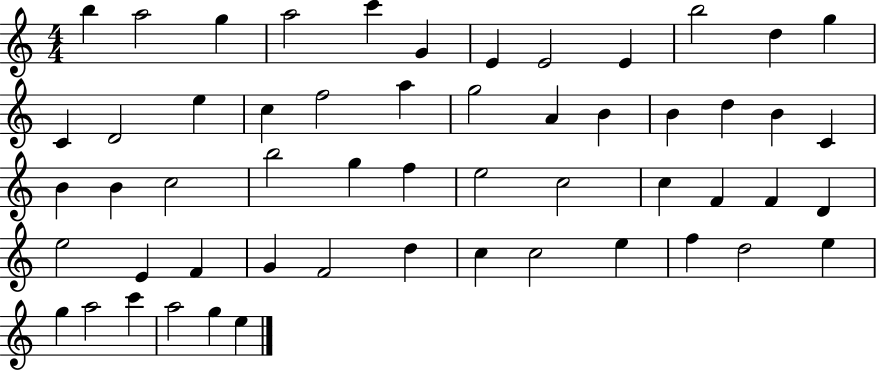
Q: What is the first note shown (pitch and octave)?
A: B5